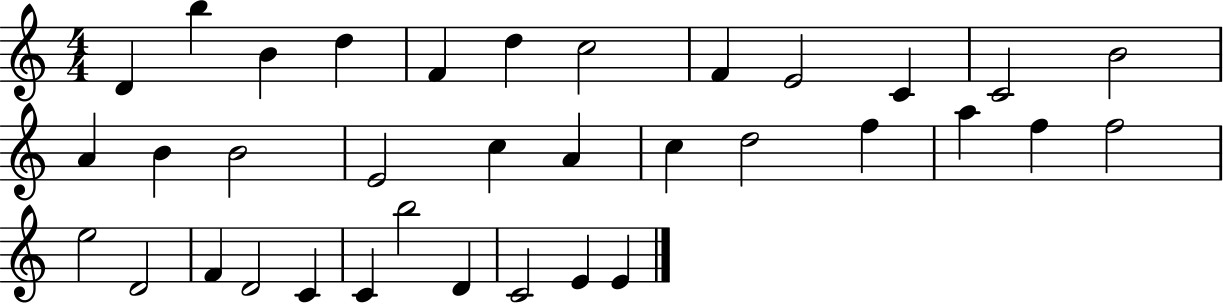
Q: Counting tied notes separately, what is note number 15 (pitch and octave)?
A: B4